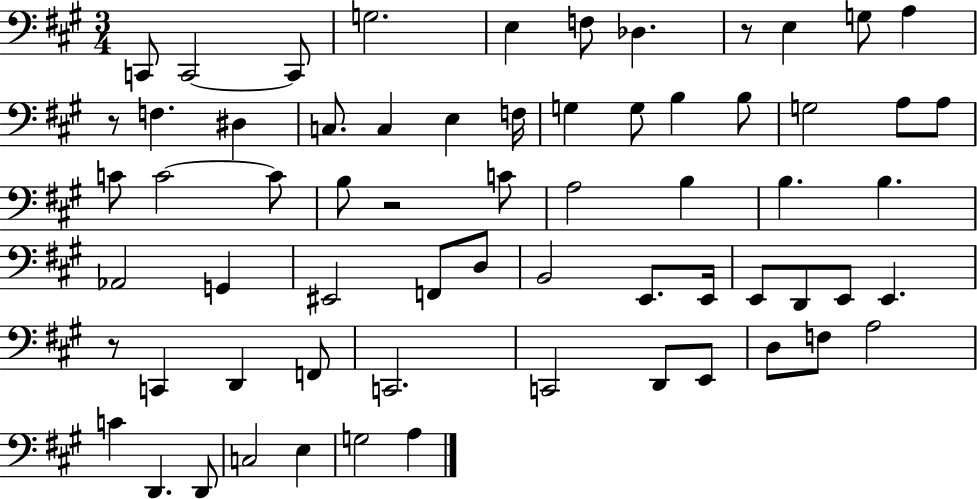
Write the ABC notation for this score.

X:1
T:
M:3/4
L:1/8
K:A clef=bass
=C,, =C,,4- =C,, | =G,6 | E,2 =F, _D,3 | z E,2 =G, A,2 |
z =F,3 ^D,2 | =C,3/2 =C,2 E,2 =F,/2 | =G,2 =G, B,2 B, | =G,4 A, A, |
=C =C4- =C | B, z4 =C | A,4 B,2 | B,3 B,3 |
_A,,4 =G,,2 | ^E,,4 =F,, D, | B,,4 E,,3/2 E,,/2 | E,, D,, E,, E,,3 |
z =C,,2 D,,2 =F,, | =C,,6 | =C,,4 D,, E,, | D, =F, A,4 |
=C2 D,,3 D,, | =C,4 E,2 | =G,4 A,2 |]